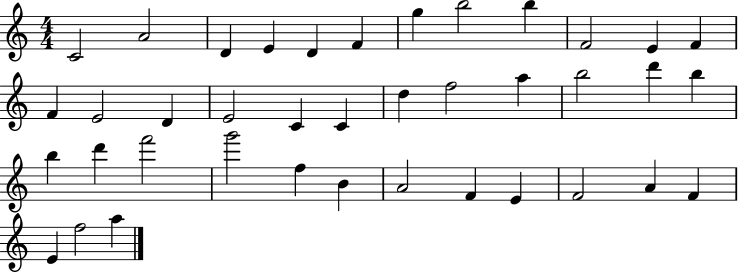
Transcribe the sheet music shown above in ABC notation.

X:1
T:
M:4/4
L:1/8
K:C
C4 A4 | D2 E2 D2 F2 | g2 b4 b2 | F4 E2 F2 |
F2 E4 D2 | E4 C2 C2 | d2 f4 a2 | b4 d'2 b2 |
b2 d'2 f'4 | g'4 f2 B2 | A4 F2 E2 | F4 A2 F2 |
E2 f4 a2 |]